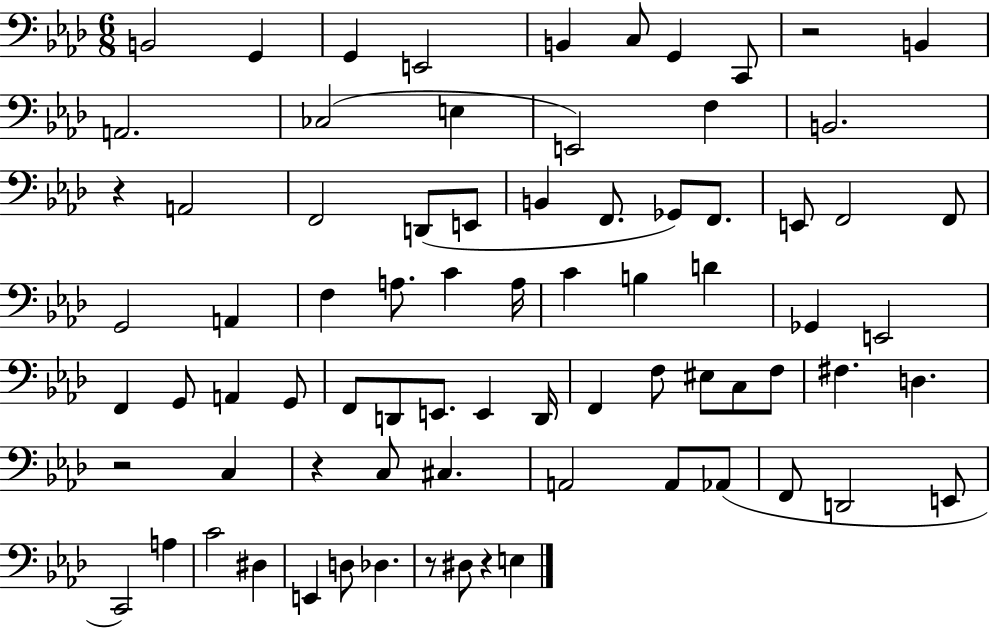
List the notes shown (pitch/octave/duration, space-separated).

B2/h G2/q G2/q E2/h B2/q C3/e G2/q C2/e R/h B2/q A2/h. Cb3/h E3/q E2/h F3/q B2/h. R/q A2/h F2/h D2/e E2/e B2/q F2/e. Gb2/e F2/e. E2/e F2/h F2/e G2/h A2/q F3/q A3/e. C4/q A3/s C4/q B3/q D4/q Gb2/q E2/h F2/q G2/e A2/q G2/e F2/e D2/e E2/e. E2/q D2/s F2/q F3/e E#3/e C3/e F3/e F#3/q. D3/q. R/h C3/q R/q C3/e C#3/q. A2/h A2/e Ab2/e F2/e D2/h E2/e C2/h A3/q C4/h D#3/q E2/q D3/e Db3/q. R/e D#3/e R/q E3/q